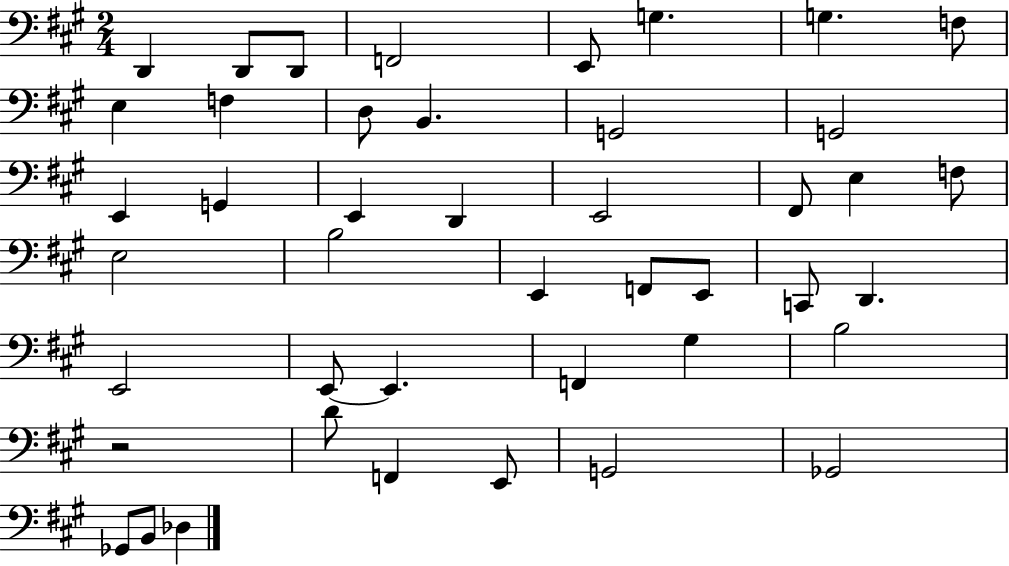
{
  \clef bass
  \numericTimeSignature
  \time 2/4
  \key a \major
  d,4 d,8 d,8 | f,2 | e,8 g4. | g4. f8 | \break e4 f4 | d8 b,4. | g,2 | g,2 | \break e,4 g,4 | e,4 d,4 | e,2 | fis,8 e4 f8 | \break e2 | b2 | e,4 f,8 e,8 | c,8 d,4. | \break e,2 | e,8~ e,4. | f,4 gis4 | b2 | \break r2 | d'8 f,4 e,8 | g,2 | ges,2 | \break ges,8 b,8 des4 | \bar "|."
}